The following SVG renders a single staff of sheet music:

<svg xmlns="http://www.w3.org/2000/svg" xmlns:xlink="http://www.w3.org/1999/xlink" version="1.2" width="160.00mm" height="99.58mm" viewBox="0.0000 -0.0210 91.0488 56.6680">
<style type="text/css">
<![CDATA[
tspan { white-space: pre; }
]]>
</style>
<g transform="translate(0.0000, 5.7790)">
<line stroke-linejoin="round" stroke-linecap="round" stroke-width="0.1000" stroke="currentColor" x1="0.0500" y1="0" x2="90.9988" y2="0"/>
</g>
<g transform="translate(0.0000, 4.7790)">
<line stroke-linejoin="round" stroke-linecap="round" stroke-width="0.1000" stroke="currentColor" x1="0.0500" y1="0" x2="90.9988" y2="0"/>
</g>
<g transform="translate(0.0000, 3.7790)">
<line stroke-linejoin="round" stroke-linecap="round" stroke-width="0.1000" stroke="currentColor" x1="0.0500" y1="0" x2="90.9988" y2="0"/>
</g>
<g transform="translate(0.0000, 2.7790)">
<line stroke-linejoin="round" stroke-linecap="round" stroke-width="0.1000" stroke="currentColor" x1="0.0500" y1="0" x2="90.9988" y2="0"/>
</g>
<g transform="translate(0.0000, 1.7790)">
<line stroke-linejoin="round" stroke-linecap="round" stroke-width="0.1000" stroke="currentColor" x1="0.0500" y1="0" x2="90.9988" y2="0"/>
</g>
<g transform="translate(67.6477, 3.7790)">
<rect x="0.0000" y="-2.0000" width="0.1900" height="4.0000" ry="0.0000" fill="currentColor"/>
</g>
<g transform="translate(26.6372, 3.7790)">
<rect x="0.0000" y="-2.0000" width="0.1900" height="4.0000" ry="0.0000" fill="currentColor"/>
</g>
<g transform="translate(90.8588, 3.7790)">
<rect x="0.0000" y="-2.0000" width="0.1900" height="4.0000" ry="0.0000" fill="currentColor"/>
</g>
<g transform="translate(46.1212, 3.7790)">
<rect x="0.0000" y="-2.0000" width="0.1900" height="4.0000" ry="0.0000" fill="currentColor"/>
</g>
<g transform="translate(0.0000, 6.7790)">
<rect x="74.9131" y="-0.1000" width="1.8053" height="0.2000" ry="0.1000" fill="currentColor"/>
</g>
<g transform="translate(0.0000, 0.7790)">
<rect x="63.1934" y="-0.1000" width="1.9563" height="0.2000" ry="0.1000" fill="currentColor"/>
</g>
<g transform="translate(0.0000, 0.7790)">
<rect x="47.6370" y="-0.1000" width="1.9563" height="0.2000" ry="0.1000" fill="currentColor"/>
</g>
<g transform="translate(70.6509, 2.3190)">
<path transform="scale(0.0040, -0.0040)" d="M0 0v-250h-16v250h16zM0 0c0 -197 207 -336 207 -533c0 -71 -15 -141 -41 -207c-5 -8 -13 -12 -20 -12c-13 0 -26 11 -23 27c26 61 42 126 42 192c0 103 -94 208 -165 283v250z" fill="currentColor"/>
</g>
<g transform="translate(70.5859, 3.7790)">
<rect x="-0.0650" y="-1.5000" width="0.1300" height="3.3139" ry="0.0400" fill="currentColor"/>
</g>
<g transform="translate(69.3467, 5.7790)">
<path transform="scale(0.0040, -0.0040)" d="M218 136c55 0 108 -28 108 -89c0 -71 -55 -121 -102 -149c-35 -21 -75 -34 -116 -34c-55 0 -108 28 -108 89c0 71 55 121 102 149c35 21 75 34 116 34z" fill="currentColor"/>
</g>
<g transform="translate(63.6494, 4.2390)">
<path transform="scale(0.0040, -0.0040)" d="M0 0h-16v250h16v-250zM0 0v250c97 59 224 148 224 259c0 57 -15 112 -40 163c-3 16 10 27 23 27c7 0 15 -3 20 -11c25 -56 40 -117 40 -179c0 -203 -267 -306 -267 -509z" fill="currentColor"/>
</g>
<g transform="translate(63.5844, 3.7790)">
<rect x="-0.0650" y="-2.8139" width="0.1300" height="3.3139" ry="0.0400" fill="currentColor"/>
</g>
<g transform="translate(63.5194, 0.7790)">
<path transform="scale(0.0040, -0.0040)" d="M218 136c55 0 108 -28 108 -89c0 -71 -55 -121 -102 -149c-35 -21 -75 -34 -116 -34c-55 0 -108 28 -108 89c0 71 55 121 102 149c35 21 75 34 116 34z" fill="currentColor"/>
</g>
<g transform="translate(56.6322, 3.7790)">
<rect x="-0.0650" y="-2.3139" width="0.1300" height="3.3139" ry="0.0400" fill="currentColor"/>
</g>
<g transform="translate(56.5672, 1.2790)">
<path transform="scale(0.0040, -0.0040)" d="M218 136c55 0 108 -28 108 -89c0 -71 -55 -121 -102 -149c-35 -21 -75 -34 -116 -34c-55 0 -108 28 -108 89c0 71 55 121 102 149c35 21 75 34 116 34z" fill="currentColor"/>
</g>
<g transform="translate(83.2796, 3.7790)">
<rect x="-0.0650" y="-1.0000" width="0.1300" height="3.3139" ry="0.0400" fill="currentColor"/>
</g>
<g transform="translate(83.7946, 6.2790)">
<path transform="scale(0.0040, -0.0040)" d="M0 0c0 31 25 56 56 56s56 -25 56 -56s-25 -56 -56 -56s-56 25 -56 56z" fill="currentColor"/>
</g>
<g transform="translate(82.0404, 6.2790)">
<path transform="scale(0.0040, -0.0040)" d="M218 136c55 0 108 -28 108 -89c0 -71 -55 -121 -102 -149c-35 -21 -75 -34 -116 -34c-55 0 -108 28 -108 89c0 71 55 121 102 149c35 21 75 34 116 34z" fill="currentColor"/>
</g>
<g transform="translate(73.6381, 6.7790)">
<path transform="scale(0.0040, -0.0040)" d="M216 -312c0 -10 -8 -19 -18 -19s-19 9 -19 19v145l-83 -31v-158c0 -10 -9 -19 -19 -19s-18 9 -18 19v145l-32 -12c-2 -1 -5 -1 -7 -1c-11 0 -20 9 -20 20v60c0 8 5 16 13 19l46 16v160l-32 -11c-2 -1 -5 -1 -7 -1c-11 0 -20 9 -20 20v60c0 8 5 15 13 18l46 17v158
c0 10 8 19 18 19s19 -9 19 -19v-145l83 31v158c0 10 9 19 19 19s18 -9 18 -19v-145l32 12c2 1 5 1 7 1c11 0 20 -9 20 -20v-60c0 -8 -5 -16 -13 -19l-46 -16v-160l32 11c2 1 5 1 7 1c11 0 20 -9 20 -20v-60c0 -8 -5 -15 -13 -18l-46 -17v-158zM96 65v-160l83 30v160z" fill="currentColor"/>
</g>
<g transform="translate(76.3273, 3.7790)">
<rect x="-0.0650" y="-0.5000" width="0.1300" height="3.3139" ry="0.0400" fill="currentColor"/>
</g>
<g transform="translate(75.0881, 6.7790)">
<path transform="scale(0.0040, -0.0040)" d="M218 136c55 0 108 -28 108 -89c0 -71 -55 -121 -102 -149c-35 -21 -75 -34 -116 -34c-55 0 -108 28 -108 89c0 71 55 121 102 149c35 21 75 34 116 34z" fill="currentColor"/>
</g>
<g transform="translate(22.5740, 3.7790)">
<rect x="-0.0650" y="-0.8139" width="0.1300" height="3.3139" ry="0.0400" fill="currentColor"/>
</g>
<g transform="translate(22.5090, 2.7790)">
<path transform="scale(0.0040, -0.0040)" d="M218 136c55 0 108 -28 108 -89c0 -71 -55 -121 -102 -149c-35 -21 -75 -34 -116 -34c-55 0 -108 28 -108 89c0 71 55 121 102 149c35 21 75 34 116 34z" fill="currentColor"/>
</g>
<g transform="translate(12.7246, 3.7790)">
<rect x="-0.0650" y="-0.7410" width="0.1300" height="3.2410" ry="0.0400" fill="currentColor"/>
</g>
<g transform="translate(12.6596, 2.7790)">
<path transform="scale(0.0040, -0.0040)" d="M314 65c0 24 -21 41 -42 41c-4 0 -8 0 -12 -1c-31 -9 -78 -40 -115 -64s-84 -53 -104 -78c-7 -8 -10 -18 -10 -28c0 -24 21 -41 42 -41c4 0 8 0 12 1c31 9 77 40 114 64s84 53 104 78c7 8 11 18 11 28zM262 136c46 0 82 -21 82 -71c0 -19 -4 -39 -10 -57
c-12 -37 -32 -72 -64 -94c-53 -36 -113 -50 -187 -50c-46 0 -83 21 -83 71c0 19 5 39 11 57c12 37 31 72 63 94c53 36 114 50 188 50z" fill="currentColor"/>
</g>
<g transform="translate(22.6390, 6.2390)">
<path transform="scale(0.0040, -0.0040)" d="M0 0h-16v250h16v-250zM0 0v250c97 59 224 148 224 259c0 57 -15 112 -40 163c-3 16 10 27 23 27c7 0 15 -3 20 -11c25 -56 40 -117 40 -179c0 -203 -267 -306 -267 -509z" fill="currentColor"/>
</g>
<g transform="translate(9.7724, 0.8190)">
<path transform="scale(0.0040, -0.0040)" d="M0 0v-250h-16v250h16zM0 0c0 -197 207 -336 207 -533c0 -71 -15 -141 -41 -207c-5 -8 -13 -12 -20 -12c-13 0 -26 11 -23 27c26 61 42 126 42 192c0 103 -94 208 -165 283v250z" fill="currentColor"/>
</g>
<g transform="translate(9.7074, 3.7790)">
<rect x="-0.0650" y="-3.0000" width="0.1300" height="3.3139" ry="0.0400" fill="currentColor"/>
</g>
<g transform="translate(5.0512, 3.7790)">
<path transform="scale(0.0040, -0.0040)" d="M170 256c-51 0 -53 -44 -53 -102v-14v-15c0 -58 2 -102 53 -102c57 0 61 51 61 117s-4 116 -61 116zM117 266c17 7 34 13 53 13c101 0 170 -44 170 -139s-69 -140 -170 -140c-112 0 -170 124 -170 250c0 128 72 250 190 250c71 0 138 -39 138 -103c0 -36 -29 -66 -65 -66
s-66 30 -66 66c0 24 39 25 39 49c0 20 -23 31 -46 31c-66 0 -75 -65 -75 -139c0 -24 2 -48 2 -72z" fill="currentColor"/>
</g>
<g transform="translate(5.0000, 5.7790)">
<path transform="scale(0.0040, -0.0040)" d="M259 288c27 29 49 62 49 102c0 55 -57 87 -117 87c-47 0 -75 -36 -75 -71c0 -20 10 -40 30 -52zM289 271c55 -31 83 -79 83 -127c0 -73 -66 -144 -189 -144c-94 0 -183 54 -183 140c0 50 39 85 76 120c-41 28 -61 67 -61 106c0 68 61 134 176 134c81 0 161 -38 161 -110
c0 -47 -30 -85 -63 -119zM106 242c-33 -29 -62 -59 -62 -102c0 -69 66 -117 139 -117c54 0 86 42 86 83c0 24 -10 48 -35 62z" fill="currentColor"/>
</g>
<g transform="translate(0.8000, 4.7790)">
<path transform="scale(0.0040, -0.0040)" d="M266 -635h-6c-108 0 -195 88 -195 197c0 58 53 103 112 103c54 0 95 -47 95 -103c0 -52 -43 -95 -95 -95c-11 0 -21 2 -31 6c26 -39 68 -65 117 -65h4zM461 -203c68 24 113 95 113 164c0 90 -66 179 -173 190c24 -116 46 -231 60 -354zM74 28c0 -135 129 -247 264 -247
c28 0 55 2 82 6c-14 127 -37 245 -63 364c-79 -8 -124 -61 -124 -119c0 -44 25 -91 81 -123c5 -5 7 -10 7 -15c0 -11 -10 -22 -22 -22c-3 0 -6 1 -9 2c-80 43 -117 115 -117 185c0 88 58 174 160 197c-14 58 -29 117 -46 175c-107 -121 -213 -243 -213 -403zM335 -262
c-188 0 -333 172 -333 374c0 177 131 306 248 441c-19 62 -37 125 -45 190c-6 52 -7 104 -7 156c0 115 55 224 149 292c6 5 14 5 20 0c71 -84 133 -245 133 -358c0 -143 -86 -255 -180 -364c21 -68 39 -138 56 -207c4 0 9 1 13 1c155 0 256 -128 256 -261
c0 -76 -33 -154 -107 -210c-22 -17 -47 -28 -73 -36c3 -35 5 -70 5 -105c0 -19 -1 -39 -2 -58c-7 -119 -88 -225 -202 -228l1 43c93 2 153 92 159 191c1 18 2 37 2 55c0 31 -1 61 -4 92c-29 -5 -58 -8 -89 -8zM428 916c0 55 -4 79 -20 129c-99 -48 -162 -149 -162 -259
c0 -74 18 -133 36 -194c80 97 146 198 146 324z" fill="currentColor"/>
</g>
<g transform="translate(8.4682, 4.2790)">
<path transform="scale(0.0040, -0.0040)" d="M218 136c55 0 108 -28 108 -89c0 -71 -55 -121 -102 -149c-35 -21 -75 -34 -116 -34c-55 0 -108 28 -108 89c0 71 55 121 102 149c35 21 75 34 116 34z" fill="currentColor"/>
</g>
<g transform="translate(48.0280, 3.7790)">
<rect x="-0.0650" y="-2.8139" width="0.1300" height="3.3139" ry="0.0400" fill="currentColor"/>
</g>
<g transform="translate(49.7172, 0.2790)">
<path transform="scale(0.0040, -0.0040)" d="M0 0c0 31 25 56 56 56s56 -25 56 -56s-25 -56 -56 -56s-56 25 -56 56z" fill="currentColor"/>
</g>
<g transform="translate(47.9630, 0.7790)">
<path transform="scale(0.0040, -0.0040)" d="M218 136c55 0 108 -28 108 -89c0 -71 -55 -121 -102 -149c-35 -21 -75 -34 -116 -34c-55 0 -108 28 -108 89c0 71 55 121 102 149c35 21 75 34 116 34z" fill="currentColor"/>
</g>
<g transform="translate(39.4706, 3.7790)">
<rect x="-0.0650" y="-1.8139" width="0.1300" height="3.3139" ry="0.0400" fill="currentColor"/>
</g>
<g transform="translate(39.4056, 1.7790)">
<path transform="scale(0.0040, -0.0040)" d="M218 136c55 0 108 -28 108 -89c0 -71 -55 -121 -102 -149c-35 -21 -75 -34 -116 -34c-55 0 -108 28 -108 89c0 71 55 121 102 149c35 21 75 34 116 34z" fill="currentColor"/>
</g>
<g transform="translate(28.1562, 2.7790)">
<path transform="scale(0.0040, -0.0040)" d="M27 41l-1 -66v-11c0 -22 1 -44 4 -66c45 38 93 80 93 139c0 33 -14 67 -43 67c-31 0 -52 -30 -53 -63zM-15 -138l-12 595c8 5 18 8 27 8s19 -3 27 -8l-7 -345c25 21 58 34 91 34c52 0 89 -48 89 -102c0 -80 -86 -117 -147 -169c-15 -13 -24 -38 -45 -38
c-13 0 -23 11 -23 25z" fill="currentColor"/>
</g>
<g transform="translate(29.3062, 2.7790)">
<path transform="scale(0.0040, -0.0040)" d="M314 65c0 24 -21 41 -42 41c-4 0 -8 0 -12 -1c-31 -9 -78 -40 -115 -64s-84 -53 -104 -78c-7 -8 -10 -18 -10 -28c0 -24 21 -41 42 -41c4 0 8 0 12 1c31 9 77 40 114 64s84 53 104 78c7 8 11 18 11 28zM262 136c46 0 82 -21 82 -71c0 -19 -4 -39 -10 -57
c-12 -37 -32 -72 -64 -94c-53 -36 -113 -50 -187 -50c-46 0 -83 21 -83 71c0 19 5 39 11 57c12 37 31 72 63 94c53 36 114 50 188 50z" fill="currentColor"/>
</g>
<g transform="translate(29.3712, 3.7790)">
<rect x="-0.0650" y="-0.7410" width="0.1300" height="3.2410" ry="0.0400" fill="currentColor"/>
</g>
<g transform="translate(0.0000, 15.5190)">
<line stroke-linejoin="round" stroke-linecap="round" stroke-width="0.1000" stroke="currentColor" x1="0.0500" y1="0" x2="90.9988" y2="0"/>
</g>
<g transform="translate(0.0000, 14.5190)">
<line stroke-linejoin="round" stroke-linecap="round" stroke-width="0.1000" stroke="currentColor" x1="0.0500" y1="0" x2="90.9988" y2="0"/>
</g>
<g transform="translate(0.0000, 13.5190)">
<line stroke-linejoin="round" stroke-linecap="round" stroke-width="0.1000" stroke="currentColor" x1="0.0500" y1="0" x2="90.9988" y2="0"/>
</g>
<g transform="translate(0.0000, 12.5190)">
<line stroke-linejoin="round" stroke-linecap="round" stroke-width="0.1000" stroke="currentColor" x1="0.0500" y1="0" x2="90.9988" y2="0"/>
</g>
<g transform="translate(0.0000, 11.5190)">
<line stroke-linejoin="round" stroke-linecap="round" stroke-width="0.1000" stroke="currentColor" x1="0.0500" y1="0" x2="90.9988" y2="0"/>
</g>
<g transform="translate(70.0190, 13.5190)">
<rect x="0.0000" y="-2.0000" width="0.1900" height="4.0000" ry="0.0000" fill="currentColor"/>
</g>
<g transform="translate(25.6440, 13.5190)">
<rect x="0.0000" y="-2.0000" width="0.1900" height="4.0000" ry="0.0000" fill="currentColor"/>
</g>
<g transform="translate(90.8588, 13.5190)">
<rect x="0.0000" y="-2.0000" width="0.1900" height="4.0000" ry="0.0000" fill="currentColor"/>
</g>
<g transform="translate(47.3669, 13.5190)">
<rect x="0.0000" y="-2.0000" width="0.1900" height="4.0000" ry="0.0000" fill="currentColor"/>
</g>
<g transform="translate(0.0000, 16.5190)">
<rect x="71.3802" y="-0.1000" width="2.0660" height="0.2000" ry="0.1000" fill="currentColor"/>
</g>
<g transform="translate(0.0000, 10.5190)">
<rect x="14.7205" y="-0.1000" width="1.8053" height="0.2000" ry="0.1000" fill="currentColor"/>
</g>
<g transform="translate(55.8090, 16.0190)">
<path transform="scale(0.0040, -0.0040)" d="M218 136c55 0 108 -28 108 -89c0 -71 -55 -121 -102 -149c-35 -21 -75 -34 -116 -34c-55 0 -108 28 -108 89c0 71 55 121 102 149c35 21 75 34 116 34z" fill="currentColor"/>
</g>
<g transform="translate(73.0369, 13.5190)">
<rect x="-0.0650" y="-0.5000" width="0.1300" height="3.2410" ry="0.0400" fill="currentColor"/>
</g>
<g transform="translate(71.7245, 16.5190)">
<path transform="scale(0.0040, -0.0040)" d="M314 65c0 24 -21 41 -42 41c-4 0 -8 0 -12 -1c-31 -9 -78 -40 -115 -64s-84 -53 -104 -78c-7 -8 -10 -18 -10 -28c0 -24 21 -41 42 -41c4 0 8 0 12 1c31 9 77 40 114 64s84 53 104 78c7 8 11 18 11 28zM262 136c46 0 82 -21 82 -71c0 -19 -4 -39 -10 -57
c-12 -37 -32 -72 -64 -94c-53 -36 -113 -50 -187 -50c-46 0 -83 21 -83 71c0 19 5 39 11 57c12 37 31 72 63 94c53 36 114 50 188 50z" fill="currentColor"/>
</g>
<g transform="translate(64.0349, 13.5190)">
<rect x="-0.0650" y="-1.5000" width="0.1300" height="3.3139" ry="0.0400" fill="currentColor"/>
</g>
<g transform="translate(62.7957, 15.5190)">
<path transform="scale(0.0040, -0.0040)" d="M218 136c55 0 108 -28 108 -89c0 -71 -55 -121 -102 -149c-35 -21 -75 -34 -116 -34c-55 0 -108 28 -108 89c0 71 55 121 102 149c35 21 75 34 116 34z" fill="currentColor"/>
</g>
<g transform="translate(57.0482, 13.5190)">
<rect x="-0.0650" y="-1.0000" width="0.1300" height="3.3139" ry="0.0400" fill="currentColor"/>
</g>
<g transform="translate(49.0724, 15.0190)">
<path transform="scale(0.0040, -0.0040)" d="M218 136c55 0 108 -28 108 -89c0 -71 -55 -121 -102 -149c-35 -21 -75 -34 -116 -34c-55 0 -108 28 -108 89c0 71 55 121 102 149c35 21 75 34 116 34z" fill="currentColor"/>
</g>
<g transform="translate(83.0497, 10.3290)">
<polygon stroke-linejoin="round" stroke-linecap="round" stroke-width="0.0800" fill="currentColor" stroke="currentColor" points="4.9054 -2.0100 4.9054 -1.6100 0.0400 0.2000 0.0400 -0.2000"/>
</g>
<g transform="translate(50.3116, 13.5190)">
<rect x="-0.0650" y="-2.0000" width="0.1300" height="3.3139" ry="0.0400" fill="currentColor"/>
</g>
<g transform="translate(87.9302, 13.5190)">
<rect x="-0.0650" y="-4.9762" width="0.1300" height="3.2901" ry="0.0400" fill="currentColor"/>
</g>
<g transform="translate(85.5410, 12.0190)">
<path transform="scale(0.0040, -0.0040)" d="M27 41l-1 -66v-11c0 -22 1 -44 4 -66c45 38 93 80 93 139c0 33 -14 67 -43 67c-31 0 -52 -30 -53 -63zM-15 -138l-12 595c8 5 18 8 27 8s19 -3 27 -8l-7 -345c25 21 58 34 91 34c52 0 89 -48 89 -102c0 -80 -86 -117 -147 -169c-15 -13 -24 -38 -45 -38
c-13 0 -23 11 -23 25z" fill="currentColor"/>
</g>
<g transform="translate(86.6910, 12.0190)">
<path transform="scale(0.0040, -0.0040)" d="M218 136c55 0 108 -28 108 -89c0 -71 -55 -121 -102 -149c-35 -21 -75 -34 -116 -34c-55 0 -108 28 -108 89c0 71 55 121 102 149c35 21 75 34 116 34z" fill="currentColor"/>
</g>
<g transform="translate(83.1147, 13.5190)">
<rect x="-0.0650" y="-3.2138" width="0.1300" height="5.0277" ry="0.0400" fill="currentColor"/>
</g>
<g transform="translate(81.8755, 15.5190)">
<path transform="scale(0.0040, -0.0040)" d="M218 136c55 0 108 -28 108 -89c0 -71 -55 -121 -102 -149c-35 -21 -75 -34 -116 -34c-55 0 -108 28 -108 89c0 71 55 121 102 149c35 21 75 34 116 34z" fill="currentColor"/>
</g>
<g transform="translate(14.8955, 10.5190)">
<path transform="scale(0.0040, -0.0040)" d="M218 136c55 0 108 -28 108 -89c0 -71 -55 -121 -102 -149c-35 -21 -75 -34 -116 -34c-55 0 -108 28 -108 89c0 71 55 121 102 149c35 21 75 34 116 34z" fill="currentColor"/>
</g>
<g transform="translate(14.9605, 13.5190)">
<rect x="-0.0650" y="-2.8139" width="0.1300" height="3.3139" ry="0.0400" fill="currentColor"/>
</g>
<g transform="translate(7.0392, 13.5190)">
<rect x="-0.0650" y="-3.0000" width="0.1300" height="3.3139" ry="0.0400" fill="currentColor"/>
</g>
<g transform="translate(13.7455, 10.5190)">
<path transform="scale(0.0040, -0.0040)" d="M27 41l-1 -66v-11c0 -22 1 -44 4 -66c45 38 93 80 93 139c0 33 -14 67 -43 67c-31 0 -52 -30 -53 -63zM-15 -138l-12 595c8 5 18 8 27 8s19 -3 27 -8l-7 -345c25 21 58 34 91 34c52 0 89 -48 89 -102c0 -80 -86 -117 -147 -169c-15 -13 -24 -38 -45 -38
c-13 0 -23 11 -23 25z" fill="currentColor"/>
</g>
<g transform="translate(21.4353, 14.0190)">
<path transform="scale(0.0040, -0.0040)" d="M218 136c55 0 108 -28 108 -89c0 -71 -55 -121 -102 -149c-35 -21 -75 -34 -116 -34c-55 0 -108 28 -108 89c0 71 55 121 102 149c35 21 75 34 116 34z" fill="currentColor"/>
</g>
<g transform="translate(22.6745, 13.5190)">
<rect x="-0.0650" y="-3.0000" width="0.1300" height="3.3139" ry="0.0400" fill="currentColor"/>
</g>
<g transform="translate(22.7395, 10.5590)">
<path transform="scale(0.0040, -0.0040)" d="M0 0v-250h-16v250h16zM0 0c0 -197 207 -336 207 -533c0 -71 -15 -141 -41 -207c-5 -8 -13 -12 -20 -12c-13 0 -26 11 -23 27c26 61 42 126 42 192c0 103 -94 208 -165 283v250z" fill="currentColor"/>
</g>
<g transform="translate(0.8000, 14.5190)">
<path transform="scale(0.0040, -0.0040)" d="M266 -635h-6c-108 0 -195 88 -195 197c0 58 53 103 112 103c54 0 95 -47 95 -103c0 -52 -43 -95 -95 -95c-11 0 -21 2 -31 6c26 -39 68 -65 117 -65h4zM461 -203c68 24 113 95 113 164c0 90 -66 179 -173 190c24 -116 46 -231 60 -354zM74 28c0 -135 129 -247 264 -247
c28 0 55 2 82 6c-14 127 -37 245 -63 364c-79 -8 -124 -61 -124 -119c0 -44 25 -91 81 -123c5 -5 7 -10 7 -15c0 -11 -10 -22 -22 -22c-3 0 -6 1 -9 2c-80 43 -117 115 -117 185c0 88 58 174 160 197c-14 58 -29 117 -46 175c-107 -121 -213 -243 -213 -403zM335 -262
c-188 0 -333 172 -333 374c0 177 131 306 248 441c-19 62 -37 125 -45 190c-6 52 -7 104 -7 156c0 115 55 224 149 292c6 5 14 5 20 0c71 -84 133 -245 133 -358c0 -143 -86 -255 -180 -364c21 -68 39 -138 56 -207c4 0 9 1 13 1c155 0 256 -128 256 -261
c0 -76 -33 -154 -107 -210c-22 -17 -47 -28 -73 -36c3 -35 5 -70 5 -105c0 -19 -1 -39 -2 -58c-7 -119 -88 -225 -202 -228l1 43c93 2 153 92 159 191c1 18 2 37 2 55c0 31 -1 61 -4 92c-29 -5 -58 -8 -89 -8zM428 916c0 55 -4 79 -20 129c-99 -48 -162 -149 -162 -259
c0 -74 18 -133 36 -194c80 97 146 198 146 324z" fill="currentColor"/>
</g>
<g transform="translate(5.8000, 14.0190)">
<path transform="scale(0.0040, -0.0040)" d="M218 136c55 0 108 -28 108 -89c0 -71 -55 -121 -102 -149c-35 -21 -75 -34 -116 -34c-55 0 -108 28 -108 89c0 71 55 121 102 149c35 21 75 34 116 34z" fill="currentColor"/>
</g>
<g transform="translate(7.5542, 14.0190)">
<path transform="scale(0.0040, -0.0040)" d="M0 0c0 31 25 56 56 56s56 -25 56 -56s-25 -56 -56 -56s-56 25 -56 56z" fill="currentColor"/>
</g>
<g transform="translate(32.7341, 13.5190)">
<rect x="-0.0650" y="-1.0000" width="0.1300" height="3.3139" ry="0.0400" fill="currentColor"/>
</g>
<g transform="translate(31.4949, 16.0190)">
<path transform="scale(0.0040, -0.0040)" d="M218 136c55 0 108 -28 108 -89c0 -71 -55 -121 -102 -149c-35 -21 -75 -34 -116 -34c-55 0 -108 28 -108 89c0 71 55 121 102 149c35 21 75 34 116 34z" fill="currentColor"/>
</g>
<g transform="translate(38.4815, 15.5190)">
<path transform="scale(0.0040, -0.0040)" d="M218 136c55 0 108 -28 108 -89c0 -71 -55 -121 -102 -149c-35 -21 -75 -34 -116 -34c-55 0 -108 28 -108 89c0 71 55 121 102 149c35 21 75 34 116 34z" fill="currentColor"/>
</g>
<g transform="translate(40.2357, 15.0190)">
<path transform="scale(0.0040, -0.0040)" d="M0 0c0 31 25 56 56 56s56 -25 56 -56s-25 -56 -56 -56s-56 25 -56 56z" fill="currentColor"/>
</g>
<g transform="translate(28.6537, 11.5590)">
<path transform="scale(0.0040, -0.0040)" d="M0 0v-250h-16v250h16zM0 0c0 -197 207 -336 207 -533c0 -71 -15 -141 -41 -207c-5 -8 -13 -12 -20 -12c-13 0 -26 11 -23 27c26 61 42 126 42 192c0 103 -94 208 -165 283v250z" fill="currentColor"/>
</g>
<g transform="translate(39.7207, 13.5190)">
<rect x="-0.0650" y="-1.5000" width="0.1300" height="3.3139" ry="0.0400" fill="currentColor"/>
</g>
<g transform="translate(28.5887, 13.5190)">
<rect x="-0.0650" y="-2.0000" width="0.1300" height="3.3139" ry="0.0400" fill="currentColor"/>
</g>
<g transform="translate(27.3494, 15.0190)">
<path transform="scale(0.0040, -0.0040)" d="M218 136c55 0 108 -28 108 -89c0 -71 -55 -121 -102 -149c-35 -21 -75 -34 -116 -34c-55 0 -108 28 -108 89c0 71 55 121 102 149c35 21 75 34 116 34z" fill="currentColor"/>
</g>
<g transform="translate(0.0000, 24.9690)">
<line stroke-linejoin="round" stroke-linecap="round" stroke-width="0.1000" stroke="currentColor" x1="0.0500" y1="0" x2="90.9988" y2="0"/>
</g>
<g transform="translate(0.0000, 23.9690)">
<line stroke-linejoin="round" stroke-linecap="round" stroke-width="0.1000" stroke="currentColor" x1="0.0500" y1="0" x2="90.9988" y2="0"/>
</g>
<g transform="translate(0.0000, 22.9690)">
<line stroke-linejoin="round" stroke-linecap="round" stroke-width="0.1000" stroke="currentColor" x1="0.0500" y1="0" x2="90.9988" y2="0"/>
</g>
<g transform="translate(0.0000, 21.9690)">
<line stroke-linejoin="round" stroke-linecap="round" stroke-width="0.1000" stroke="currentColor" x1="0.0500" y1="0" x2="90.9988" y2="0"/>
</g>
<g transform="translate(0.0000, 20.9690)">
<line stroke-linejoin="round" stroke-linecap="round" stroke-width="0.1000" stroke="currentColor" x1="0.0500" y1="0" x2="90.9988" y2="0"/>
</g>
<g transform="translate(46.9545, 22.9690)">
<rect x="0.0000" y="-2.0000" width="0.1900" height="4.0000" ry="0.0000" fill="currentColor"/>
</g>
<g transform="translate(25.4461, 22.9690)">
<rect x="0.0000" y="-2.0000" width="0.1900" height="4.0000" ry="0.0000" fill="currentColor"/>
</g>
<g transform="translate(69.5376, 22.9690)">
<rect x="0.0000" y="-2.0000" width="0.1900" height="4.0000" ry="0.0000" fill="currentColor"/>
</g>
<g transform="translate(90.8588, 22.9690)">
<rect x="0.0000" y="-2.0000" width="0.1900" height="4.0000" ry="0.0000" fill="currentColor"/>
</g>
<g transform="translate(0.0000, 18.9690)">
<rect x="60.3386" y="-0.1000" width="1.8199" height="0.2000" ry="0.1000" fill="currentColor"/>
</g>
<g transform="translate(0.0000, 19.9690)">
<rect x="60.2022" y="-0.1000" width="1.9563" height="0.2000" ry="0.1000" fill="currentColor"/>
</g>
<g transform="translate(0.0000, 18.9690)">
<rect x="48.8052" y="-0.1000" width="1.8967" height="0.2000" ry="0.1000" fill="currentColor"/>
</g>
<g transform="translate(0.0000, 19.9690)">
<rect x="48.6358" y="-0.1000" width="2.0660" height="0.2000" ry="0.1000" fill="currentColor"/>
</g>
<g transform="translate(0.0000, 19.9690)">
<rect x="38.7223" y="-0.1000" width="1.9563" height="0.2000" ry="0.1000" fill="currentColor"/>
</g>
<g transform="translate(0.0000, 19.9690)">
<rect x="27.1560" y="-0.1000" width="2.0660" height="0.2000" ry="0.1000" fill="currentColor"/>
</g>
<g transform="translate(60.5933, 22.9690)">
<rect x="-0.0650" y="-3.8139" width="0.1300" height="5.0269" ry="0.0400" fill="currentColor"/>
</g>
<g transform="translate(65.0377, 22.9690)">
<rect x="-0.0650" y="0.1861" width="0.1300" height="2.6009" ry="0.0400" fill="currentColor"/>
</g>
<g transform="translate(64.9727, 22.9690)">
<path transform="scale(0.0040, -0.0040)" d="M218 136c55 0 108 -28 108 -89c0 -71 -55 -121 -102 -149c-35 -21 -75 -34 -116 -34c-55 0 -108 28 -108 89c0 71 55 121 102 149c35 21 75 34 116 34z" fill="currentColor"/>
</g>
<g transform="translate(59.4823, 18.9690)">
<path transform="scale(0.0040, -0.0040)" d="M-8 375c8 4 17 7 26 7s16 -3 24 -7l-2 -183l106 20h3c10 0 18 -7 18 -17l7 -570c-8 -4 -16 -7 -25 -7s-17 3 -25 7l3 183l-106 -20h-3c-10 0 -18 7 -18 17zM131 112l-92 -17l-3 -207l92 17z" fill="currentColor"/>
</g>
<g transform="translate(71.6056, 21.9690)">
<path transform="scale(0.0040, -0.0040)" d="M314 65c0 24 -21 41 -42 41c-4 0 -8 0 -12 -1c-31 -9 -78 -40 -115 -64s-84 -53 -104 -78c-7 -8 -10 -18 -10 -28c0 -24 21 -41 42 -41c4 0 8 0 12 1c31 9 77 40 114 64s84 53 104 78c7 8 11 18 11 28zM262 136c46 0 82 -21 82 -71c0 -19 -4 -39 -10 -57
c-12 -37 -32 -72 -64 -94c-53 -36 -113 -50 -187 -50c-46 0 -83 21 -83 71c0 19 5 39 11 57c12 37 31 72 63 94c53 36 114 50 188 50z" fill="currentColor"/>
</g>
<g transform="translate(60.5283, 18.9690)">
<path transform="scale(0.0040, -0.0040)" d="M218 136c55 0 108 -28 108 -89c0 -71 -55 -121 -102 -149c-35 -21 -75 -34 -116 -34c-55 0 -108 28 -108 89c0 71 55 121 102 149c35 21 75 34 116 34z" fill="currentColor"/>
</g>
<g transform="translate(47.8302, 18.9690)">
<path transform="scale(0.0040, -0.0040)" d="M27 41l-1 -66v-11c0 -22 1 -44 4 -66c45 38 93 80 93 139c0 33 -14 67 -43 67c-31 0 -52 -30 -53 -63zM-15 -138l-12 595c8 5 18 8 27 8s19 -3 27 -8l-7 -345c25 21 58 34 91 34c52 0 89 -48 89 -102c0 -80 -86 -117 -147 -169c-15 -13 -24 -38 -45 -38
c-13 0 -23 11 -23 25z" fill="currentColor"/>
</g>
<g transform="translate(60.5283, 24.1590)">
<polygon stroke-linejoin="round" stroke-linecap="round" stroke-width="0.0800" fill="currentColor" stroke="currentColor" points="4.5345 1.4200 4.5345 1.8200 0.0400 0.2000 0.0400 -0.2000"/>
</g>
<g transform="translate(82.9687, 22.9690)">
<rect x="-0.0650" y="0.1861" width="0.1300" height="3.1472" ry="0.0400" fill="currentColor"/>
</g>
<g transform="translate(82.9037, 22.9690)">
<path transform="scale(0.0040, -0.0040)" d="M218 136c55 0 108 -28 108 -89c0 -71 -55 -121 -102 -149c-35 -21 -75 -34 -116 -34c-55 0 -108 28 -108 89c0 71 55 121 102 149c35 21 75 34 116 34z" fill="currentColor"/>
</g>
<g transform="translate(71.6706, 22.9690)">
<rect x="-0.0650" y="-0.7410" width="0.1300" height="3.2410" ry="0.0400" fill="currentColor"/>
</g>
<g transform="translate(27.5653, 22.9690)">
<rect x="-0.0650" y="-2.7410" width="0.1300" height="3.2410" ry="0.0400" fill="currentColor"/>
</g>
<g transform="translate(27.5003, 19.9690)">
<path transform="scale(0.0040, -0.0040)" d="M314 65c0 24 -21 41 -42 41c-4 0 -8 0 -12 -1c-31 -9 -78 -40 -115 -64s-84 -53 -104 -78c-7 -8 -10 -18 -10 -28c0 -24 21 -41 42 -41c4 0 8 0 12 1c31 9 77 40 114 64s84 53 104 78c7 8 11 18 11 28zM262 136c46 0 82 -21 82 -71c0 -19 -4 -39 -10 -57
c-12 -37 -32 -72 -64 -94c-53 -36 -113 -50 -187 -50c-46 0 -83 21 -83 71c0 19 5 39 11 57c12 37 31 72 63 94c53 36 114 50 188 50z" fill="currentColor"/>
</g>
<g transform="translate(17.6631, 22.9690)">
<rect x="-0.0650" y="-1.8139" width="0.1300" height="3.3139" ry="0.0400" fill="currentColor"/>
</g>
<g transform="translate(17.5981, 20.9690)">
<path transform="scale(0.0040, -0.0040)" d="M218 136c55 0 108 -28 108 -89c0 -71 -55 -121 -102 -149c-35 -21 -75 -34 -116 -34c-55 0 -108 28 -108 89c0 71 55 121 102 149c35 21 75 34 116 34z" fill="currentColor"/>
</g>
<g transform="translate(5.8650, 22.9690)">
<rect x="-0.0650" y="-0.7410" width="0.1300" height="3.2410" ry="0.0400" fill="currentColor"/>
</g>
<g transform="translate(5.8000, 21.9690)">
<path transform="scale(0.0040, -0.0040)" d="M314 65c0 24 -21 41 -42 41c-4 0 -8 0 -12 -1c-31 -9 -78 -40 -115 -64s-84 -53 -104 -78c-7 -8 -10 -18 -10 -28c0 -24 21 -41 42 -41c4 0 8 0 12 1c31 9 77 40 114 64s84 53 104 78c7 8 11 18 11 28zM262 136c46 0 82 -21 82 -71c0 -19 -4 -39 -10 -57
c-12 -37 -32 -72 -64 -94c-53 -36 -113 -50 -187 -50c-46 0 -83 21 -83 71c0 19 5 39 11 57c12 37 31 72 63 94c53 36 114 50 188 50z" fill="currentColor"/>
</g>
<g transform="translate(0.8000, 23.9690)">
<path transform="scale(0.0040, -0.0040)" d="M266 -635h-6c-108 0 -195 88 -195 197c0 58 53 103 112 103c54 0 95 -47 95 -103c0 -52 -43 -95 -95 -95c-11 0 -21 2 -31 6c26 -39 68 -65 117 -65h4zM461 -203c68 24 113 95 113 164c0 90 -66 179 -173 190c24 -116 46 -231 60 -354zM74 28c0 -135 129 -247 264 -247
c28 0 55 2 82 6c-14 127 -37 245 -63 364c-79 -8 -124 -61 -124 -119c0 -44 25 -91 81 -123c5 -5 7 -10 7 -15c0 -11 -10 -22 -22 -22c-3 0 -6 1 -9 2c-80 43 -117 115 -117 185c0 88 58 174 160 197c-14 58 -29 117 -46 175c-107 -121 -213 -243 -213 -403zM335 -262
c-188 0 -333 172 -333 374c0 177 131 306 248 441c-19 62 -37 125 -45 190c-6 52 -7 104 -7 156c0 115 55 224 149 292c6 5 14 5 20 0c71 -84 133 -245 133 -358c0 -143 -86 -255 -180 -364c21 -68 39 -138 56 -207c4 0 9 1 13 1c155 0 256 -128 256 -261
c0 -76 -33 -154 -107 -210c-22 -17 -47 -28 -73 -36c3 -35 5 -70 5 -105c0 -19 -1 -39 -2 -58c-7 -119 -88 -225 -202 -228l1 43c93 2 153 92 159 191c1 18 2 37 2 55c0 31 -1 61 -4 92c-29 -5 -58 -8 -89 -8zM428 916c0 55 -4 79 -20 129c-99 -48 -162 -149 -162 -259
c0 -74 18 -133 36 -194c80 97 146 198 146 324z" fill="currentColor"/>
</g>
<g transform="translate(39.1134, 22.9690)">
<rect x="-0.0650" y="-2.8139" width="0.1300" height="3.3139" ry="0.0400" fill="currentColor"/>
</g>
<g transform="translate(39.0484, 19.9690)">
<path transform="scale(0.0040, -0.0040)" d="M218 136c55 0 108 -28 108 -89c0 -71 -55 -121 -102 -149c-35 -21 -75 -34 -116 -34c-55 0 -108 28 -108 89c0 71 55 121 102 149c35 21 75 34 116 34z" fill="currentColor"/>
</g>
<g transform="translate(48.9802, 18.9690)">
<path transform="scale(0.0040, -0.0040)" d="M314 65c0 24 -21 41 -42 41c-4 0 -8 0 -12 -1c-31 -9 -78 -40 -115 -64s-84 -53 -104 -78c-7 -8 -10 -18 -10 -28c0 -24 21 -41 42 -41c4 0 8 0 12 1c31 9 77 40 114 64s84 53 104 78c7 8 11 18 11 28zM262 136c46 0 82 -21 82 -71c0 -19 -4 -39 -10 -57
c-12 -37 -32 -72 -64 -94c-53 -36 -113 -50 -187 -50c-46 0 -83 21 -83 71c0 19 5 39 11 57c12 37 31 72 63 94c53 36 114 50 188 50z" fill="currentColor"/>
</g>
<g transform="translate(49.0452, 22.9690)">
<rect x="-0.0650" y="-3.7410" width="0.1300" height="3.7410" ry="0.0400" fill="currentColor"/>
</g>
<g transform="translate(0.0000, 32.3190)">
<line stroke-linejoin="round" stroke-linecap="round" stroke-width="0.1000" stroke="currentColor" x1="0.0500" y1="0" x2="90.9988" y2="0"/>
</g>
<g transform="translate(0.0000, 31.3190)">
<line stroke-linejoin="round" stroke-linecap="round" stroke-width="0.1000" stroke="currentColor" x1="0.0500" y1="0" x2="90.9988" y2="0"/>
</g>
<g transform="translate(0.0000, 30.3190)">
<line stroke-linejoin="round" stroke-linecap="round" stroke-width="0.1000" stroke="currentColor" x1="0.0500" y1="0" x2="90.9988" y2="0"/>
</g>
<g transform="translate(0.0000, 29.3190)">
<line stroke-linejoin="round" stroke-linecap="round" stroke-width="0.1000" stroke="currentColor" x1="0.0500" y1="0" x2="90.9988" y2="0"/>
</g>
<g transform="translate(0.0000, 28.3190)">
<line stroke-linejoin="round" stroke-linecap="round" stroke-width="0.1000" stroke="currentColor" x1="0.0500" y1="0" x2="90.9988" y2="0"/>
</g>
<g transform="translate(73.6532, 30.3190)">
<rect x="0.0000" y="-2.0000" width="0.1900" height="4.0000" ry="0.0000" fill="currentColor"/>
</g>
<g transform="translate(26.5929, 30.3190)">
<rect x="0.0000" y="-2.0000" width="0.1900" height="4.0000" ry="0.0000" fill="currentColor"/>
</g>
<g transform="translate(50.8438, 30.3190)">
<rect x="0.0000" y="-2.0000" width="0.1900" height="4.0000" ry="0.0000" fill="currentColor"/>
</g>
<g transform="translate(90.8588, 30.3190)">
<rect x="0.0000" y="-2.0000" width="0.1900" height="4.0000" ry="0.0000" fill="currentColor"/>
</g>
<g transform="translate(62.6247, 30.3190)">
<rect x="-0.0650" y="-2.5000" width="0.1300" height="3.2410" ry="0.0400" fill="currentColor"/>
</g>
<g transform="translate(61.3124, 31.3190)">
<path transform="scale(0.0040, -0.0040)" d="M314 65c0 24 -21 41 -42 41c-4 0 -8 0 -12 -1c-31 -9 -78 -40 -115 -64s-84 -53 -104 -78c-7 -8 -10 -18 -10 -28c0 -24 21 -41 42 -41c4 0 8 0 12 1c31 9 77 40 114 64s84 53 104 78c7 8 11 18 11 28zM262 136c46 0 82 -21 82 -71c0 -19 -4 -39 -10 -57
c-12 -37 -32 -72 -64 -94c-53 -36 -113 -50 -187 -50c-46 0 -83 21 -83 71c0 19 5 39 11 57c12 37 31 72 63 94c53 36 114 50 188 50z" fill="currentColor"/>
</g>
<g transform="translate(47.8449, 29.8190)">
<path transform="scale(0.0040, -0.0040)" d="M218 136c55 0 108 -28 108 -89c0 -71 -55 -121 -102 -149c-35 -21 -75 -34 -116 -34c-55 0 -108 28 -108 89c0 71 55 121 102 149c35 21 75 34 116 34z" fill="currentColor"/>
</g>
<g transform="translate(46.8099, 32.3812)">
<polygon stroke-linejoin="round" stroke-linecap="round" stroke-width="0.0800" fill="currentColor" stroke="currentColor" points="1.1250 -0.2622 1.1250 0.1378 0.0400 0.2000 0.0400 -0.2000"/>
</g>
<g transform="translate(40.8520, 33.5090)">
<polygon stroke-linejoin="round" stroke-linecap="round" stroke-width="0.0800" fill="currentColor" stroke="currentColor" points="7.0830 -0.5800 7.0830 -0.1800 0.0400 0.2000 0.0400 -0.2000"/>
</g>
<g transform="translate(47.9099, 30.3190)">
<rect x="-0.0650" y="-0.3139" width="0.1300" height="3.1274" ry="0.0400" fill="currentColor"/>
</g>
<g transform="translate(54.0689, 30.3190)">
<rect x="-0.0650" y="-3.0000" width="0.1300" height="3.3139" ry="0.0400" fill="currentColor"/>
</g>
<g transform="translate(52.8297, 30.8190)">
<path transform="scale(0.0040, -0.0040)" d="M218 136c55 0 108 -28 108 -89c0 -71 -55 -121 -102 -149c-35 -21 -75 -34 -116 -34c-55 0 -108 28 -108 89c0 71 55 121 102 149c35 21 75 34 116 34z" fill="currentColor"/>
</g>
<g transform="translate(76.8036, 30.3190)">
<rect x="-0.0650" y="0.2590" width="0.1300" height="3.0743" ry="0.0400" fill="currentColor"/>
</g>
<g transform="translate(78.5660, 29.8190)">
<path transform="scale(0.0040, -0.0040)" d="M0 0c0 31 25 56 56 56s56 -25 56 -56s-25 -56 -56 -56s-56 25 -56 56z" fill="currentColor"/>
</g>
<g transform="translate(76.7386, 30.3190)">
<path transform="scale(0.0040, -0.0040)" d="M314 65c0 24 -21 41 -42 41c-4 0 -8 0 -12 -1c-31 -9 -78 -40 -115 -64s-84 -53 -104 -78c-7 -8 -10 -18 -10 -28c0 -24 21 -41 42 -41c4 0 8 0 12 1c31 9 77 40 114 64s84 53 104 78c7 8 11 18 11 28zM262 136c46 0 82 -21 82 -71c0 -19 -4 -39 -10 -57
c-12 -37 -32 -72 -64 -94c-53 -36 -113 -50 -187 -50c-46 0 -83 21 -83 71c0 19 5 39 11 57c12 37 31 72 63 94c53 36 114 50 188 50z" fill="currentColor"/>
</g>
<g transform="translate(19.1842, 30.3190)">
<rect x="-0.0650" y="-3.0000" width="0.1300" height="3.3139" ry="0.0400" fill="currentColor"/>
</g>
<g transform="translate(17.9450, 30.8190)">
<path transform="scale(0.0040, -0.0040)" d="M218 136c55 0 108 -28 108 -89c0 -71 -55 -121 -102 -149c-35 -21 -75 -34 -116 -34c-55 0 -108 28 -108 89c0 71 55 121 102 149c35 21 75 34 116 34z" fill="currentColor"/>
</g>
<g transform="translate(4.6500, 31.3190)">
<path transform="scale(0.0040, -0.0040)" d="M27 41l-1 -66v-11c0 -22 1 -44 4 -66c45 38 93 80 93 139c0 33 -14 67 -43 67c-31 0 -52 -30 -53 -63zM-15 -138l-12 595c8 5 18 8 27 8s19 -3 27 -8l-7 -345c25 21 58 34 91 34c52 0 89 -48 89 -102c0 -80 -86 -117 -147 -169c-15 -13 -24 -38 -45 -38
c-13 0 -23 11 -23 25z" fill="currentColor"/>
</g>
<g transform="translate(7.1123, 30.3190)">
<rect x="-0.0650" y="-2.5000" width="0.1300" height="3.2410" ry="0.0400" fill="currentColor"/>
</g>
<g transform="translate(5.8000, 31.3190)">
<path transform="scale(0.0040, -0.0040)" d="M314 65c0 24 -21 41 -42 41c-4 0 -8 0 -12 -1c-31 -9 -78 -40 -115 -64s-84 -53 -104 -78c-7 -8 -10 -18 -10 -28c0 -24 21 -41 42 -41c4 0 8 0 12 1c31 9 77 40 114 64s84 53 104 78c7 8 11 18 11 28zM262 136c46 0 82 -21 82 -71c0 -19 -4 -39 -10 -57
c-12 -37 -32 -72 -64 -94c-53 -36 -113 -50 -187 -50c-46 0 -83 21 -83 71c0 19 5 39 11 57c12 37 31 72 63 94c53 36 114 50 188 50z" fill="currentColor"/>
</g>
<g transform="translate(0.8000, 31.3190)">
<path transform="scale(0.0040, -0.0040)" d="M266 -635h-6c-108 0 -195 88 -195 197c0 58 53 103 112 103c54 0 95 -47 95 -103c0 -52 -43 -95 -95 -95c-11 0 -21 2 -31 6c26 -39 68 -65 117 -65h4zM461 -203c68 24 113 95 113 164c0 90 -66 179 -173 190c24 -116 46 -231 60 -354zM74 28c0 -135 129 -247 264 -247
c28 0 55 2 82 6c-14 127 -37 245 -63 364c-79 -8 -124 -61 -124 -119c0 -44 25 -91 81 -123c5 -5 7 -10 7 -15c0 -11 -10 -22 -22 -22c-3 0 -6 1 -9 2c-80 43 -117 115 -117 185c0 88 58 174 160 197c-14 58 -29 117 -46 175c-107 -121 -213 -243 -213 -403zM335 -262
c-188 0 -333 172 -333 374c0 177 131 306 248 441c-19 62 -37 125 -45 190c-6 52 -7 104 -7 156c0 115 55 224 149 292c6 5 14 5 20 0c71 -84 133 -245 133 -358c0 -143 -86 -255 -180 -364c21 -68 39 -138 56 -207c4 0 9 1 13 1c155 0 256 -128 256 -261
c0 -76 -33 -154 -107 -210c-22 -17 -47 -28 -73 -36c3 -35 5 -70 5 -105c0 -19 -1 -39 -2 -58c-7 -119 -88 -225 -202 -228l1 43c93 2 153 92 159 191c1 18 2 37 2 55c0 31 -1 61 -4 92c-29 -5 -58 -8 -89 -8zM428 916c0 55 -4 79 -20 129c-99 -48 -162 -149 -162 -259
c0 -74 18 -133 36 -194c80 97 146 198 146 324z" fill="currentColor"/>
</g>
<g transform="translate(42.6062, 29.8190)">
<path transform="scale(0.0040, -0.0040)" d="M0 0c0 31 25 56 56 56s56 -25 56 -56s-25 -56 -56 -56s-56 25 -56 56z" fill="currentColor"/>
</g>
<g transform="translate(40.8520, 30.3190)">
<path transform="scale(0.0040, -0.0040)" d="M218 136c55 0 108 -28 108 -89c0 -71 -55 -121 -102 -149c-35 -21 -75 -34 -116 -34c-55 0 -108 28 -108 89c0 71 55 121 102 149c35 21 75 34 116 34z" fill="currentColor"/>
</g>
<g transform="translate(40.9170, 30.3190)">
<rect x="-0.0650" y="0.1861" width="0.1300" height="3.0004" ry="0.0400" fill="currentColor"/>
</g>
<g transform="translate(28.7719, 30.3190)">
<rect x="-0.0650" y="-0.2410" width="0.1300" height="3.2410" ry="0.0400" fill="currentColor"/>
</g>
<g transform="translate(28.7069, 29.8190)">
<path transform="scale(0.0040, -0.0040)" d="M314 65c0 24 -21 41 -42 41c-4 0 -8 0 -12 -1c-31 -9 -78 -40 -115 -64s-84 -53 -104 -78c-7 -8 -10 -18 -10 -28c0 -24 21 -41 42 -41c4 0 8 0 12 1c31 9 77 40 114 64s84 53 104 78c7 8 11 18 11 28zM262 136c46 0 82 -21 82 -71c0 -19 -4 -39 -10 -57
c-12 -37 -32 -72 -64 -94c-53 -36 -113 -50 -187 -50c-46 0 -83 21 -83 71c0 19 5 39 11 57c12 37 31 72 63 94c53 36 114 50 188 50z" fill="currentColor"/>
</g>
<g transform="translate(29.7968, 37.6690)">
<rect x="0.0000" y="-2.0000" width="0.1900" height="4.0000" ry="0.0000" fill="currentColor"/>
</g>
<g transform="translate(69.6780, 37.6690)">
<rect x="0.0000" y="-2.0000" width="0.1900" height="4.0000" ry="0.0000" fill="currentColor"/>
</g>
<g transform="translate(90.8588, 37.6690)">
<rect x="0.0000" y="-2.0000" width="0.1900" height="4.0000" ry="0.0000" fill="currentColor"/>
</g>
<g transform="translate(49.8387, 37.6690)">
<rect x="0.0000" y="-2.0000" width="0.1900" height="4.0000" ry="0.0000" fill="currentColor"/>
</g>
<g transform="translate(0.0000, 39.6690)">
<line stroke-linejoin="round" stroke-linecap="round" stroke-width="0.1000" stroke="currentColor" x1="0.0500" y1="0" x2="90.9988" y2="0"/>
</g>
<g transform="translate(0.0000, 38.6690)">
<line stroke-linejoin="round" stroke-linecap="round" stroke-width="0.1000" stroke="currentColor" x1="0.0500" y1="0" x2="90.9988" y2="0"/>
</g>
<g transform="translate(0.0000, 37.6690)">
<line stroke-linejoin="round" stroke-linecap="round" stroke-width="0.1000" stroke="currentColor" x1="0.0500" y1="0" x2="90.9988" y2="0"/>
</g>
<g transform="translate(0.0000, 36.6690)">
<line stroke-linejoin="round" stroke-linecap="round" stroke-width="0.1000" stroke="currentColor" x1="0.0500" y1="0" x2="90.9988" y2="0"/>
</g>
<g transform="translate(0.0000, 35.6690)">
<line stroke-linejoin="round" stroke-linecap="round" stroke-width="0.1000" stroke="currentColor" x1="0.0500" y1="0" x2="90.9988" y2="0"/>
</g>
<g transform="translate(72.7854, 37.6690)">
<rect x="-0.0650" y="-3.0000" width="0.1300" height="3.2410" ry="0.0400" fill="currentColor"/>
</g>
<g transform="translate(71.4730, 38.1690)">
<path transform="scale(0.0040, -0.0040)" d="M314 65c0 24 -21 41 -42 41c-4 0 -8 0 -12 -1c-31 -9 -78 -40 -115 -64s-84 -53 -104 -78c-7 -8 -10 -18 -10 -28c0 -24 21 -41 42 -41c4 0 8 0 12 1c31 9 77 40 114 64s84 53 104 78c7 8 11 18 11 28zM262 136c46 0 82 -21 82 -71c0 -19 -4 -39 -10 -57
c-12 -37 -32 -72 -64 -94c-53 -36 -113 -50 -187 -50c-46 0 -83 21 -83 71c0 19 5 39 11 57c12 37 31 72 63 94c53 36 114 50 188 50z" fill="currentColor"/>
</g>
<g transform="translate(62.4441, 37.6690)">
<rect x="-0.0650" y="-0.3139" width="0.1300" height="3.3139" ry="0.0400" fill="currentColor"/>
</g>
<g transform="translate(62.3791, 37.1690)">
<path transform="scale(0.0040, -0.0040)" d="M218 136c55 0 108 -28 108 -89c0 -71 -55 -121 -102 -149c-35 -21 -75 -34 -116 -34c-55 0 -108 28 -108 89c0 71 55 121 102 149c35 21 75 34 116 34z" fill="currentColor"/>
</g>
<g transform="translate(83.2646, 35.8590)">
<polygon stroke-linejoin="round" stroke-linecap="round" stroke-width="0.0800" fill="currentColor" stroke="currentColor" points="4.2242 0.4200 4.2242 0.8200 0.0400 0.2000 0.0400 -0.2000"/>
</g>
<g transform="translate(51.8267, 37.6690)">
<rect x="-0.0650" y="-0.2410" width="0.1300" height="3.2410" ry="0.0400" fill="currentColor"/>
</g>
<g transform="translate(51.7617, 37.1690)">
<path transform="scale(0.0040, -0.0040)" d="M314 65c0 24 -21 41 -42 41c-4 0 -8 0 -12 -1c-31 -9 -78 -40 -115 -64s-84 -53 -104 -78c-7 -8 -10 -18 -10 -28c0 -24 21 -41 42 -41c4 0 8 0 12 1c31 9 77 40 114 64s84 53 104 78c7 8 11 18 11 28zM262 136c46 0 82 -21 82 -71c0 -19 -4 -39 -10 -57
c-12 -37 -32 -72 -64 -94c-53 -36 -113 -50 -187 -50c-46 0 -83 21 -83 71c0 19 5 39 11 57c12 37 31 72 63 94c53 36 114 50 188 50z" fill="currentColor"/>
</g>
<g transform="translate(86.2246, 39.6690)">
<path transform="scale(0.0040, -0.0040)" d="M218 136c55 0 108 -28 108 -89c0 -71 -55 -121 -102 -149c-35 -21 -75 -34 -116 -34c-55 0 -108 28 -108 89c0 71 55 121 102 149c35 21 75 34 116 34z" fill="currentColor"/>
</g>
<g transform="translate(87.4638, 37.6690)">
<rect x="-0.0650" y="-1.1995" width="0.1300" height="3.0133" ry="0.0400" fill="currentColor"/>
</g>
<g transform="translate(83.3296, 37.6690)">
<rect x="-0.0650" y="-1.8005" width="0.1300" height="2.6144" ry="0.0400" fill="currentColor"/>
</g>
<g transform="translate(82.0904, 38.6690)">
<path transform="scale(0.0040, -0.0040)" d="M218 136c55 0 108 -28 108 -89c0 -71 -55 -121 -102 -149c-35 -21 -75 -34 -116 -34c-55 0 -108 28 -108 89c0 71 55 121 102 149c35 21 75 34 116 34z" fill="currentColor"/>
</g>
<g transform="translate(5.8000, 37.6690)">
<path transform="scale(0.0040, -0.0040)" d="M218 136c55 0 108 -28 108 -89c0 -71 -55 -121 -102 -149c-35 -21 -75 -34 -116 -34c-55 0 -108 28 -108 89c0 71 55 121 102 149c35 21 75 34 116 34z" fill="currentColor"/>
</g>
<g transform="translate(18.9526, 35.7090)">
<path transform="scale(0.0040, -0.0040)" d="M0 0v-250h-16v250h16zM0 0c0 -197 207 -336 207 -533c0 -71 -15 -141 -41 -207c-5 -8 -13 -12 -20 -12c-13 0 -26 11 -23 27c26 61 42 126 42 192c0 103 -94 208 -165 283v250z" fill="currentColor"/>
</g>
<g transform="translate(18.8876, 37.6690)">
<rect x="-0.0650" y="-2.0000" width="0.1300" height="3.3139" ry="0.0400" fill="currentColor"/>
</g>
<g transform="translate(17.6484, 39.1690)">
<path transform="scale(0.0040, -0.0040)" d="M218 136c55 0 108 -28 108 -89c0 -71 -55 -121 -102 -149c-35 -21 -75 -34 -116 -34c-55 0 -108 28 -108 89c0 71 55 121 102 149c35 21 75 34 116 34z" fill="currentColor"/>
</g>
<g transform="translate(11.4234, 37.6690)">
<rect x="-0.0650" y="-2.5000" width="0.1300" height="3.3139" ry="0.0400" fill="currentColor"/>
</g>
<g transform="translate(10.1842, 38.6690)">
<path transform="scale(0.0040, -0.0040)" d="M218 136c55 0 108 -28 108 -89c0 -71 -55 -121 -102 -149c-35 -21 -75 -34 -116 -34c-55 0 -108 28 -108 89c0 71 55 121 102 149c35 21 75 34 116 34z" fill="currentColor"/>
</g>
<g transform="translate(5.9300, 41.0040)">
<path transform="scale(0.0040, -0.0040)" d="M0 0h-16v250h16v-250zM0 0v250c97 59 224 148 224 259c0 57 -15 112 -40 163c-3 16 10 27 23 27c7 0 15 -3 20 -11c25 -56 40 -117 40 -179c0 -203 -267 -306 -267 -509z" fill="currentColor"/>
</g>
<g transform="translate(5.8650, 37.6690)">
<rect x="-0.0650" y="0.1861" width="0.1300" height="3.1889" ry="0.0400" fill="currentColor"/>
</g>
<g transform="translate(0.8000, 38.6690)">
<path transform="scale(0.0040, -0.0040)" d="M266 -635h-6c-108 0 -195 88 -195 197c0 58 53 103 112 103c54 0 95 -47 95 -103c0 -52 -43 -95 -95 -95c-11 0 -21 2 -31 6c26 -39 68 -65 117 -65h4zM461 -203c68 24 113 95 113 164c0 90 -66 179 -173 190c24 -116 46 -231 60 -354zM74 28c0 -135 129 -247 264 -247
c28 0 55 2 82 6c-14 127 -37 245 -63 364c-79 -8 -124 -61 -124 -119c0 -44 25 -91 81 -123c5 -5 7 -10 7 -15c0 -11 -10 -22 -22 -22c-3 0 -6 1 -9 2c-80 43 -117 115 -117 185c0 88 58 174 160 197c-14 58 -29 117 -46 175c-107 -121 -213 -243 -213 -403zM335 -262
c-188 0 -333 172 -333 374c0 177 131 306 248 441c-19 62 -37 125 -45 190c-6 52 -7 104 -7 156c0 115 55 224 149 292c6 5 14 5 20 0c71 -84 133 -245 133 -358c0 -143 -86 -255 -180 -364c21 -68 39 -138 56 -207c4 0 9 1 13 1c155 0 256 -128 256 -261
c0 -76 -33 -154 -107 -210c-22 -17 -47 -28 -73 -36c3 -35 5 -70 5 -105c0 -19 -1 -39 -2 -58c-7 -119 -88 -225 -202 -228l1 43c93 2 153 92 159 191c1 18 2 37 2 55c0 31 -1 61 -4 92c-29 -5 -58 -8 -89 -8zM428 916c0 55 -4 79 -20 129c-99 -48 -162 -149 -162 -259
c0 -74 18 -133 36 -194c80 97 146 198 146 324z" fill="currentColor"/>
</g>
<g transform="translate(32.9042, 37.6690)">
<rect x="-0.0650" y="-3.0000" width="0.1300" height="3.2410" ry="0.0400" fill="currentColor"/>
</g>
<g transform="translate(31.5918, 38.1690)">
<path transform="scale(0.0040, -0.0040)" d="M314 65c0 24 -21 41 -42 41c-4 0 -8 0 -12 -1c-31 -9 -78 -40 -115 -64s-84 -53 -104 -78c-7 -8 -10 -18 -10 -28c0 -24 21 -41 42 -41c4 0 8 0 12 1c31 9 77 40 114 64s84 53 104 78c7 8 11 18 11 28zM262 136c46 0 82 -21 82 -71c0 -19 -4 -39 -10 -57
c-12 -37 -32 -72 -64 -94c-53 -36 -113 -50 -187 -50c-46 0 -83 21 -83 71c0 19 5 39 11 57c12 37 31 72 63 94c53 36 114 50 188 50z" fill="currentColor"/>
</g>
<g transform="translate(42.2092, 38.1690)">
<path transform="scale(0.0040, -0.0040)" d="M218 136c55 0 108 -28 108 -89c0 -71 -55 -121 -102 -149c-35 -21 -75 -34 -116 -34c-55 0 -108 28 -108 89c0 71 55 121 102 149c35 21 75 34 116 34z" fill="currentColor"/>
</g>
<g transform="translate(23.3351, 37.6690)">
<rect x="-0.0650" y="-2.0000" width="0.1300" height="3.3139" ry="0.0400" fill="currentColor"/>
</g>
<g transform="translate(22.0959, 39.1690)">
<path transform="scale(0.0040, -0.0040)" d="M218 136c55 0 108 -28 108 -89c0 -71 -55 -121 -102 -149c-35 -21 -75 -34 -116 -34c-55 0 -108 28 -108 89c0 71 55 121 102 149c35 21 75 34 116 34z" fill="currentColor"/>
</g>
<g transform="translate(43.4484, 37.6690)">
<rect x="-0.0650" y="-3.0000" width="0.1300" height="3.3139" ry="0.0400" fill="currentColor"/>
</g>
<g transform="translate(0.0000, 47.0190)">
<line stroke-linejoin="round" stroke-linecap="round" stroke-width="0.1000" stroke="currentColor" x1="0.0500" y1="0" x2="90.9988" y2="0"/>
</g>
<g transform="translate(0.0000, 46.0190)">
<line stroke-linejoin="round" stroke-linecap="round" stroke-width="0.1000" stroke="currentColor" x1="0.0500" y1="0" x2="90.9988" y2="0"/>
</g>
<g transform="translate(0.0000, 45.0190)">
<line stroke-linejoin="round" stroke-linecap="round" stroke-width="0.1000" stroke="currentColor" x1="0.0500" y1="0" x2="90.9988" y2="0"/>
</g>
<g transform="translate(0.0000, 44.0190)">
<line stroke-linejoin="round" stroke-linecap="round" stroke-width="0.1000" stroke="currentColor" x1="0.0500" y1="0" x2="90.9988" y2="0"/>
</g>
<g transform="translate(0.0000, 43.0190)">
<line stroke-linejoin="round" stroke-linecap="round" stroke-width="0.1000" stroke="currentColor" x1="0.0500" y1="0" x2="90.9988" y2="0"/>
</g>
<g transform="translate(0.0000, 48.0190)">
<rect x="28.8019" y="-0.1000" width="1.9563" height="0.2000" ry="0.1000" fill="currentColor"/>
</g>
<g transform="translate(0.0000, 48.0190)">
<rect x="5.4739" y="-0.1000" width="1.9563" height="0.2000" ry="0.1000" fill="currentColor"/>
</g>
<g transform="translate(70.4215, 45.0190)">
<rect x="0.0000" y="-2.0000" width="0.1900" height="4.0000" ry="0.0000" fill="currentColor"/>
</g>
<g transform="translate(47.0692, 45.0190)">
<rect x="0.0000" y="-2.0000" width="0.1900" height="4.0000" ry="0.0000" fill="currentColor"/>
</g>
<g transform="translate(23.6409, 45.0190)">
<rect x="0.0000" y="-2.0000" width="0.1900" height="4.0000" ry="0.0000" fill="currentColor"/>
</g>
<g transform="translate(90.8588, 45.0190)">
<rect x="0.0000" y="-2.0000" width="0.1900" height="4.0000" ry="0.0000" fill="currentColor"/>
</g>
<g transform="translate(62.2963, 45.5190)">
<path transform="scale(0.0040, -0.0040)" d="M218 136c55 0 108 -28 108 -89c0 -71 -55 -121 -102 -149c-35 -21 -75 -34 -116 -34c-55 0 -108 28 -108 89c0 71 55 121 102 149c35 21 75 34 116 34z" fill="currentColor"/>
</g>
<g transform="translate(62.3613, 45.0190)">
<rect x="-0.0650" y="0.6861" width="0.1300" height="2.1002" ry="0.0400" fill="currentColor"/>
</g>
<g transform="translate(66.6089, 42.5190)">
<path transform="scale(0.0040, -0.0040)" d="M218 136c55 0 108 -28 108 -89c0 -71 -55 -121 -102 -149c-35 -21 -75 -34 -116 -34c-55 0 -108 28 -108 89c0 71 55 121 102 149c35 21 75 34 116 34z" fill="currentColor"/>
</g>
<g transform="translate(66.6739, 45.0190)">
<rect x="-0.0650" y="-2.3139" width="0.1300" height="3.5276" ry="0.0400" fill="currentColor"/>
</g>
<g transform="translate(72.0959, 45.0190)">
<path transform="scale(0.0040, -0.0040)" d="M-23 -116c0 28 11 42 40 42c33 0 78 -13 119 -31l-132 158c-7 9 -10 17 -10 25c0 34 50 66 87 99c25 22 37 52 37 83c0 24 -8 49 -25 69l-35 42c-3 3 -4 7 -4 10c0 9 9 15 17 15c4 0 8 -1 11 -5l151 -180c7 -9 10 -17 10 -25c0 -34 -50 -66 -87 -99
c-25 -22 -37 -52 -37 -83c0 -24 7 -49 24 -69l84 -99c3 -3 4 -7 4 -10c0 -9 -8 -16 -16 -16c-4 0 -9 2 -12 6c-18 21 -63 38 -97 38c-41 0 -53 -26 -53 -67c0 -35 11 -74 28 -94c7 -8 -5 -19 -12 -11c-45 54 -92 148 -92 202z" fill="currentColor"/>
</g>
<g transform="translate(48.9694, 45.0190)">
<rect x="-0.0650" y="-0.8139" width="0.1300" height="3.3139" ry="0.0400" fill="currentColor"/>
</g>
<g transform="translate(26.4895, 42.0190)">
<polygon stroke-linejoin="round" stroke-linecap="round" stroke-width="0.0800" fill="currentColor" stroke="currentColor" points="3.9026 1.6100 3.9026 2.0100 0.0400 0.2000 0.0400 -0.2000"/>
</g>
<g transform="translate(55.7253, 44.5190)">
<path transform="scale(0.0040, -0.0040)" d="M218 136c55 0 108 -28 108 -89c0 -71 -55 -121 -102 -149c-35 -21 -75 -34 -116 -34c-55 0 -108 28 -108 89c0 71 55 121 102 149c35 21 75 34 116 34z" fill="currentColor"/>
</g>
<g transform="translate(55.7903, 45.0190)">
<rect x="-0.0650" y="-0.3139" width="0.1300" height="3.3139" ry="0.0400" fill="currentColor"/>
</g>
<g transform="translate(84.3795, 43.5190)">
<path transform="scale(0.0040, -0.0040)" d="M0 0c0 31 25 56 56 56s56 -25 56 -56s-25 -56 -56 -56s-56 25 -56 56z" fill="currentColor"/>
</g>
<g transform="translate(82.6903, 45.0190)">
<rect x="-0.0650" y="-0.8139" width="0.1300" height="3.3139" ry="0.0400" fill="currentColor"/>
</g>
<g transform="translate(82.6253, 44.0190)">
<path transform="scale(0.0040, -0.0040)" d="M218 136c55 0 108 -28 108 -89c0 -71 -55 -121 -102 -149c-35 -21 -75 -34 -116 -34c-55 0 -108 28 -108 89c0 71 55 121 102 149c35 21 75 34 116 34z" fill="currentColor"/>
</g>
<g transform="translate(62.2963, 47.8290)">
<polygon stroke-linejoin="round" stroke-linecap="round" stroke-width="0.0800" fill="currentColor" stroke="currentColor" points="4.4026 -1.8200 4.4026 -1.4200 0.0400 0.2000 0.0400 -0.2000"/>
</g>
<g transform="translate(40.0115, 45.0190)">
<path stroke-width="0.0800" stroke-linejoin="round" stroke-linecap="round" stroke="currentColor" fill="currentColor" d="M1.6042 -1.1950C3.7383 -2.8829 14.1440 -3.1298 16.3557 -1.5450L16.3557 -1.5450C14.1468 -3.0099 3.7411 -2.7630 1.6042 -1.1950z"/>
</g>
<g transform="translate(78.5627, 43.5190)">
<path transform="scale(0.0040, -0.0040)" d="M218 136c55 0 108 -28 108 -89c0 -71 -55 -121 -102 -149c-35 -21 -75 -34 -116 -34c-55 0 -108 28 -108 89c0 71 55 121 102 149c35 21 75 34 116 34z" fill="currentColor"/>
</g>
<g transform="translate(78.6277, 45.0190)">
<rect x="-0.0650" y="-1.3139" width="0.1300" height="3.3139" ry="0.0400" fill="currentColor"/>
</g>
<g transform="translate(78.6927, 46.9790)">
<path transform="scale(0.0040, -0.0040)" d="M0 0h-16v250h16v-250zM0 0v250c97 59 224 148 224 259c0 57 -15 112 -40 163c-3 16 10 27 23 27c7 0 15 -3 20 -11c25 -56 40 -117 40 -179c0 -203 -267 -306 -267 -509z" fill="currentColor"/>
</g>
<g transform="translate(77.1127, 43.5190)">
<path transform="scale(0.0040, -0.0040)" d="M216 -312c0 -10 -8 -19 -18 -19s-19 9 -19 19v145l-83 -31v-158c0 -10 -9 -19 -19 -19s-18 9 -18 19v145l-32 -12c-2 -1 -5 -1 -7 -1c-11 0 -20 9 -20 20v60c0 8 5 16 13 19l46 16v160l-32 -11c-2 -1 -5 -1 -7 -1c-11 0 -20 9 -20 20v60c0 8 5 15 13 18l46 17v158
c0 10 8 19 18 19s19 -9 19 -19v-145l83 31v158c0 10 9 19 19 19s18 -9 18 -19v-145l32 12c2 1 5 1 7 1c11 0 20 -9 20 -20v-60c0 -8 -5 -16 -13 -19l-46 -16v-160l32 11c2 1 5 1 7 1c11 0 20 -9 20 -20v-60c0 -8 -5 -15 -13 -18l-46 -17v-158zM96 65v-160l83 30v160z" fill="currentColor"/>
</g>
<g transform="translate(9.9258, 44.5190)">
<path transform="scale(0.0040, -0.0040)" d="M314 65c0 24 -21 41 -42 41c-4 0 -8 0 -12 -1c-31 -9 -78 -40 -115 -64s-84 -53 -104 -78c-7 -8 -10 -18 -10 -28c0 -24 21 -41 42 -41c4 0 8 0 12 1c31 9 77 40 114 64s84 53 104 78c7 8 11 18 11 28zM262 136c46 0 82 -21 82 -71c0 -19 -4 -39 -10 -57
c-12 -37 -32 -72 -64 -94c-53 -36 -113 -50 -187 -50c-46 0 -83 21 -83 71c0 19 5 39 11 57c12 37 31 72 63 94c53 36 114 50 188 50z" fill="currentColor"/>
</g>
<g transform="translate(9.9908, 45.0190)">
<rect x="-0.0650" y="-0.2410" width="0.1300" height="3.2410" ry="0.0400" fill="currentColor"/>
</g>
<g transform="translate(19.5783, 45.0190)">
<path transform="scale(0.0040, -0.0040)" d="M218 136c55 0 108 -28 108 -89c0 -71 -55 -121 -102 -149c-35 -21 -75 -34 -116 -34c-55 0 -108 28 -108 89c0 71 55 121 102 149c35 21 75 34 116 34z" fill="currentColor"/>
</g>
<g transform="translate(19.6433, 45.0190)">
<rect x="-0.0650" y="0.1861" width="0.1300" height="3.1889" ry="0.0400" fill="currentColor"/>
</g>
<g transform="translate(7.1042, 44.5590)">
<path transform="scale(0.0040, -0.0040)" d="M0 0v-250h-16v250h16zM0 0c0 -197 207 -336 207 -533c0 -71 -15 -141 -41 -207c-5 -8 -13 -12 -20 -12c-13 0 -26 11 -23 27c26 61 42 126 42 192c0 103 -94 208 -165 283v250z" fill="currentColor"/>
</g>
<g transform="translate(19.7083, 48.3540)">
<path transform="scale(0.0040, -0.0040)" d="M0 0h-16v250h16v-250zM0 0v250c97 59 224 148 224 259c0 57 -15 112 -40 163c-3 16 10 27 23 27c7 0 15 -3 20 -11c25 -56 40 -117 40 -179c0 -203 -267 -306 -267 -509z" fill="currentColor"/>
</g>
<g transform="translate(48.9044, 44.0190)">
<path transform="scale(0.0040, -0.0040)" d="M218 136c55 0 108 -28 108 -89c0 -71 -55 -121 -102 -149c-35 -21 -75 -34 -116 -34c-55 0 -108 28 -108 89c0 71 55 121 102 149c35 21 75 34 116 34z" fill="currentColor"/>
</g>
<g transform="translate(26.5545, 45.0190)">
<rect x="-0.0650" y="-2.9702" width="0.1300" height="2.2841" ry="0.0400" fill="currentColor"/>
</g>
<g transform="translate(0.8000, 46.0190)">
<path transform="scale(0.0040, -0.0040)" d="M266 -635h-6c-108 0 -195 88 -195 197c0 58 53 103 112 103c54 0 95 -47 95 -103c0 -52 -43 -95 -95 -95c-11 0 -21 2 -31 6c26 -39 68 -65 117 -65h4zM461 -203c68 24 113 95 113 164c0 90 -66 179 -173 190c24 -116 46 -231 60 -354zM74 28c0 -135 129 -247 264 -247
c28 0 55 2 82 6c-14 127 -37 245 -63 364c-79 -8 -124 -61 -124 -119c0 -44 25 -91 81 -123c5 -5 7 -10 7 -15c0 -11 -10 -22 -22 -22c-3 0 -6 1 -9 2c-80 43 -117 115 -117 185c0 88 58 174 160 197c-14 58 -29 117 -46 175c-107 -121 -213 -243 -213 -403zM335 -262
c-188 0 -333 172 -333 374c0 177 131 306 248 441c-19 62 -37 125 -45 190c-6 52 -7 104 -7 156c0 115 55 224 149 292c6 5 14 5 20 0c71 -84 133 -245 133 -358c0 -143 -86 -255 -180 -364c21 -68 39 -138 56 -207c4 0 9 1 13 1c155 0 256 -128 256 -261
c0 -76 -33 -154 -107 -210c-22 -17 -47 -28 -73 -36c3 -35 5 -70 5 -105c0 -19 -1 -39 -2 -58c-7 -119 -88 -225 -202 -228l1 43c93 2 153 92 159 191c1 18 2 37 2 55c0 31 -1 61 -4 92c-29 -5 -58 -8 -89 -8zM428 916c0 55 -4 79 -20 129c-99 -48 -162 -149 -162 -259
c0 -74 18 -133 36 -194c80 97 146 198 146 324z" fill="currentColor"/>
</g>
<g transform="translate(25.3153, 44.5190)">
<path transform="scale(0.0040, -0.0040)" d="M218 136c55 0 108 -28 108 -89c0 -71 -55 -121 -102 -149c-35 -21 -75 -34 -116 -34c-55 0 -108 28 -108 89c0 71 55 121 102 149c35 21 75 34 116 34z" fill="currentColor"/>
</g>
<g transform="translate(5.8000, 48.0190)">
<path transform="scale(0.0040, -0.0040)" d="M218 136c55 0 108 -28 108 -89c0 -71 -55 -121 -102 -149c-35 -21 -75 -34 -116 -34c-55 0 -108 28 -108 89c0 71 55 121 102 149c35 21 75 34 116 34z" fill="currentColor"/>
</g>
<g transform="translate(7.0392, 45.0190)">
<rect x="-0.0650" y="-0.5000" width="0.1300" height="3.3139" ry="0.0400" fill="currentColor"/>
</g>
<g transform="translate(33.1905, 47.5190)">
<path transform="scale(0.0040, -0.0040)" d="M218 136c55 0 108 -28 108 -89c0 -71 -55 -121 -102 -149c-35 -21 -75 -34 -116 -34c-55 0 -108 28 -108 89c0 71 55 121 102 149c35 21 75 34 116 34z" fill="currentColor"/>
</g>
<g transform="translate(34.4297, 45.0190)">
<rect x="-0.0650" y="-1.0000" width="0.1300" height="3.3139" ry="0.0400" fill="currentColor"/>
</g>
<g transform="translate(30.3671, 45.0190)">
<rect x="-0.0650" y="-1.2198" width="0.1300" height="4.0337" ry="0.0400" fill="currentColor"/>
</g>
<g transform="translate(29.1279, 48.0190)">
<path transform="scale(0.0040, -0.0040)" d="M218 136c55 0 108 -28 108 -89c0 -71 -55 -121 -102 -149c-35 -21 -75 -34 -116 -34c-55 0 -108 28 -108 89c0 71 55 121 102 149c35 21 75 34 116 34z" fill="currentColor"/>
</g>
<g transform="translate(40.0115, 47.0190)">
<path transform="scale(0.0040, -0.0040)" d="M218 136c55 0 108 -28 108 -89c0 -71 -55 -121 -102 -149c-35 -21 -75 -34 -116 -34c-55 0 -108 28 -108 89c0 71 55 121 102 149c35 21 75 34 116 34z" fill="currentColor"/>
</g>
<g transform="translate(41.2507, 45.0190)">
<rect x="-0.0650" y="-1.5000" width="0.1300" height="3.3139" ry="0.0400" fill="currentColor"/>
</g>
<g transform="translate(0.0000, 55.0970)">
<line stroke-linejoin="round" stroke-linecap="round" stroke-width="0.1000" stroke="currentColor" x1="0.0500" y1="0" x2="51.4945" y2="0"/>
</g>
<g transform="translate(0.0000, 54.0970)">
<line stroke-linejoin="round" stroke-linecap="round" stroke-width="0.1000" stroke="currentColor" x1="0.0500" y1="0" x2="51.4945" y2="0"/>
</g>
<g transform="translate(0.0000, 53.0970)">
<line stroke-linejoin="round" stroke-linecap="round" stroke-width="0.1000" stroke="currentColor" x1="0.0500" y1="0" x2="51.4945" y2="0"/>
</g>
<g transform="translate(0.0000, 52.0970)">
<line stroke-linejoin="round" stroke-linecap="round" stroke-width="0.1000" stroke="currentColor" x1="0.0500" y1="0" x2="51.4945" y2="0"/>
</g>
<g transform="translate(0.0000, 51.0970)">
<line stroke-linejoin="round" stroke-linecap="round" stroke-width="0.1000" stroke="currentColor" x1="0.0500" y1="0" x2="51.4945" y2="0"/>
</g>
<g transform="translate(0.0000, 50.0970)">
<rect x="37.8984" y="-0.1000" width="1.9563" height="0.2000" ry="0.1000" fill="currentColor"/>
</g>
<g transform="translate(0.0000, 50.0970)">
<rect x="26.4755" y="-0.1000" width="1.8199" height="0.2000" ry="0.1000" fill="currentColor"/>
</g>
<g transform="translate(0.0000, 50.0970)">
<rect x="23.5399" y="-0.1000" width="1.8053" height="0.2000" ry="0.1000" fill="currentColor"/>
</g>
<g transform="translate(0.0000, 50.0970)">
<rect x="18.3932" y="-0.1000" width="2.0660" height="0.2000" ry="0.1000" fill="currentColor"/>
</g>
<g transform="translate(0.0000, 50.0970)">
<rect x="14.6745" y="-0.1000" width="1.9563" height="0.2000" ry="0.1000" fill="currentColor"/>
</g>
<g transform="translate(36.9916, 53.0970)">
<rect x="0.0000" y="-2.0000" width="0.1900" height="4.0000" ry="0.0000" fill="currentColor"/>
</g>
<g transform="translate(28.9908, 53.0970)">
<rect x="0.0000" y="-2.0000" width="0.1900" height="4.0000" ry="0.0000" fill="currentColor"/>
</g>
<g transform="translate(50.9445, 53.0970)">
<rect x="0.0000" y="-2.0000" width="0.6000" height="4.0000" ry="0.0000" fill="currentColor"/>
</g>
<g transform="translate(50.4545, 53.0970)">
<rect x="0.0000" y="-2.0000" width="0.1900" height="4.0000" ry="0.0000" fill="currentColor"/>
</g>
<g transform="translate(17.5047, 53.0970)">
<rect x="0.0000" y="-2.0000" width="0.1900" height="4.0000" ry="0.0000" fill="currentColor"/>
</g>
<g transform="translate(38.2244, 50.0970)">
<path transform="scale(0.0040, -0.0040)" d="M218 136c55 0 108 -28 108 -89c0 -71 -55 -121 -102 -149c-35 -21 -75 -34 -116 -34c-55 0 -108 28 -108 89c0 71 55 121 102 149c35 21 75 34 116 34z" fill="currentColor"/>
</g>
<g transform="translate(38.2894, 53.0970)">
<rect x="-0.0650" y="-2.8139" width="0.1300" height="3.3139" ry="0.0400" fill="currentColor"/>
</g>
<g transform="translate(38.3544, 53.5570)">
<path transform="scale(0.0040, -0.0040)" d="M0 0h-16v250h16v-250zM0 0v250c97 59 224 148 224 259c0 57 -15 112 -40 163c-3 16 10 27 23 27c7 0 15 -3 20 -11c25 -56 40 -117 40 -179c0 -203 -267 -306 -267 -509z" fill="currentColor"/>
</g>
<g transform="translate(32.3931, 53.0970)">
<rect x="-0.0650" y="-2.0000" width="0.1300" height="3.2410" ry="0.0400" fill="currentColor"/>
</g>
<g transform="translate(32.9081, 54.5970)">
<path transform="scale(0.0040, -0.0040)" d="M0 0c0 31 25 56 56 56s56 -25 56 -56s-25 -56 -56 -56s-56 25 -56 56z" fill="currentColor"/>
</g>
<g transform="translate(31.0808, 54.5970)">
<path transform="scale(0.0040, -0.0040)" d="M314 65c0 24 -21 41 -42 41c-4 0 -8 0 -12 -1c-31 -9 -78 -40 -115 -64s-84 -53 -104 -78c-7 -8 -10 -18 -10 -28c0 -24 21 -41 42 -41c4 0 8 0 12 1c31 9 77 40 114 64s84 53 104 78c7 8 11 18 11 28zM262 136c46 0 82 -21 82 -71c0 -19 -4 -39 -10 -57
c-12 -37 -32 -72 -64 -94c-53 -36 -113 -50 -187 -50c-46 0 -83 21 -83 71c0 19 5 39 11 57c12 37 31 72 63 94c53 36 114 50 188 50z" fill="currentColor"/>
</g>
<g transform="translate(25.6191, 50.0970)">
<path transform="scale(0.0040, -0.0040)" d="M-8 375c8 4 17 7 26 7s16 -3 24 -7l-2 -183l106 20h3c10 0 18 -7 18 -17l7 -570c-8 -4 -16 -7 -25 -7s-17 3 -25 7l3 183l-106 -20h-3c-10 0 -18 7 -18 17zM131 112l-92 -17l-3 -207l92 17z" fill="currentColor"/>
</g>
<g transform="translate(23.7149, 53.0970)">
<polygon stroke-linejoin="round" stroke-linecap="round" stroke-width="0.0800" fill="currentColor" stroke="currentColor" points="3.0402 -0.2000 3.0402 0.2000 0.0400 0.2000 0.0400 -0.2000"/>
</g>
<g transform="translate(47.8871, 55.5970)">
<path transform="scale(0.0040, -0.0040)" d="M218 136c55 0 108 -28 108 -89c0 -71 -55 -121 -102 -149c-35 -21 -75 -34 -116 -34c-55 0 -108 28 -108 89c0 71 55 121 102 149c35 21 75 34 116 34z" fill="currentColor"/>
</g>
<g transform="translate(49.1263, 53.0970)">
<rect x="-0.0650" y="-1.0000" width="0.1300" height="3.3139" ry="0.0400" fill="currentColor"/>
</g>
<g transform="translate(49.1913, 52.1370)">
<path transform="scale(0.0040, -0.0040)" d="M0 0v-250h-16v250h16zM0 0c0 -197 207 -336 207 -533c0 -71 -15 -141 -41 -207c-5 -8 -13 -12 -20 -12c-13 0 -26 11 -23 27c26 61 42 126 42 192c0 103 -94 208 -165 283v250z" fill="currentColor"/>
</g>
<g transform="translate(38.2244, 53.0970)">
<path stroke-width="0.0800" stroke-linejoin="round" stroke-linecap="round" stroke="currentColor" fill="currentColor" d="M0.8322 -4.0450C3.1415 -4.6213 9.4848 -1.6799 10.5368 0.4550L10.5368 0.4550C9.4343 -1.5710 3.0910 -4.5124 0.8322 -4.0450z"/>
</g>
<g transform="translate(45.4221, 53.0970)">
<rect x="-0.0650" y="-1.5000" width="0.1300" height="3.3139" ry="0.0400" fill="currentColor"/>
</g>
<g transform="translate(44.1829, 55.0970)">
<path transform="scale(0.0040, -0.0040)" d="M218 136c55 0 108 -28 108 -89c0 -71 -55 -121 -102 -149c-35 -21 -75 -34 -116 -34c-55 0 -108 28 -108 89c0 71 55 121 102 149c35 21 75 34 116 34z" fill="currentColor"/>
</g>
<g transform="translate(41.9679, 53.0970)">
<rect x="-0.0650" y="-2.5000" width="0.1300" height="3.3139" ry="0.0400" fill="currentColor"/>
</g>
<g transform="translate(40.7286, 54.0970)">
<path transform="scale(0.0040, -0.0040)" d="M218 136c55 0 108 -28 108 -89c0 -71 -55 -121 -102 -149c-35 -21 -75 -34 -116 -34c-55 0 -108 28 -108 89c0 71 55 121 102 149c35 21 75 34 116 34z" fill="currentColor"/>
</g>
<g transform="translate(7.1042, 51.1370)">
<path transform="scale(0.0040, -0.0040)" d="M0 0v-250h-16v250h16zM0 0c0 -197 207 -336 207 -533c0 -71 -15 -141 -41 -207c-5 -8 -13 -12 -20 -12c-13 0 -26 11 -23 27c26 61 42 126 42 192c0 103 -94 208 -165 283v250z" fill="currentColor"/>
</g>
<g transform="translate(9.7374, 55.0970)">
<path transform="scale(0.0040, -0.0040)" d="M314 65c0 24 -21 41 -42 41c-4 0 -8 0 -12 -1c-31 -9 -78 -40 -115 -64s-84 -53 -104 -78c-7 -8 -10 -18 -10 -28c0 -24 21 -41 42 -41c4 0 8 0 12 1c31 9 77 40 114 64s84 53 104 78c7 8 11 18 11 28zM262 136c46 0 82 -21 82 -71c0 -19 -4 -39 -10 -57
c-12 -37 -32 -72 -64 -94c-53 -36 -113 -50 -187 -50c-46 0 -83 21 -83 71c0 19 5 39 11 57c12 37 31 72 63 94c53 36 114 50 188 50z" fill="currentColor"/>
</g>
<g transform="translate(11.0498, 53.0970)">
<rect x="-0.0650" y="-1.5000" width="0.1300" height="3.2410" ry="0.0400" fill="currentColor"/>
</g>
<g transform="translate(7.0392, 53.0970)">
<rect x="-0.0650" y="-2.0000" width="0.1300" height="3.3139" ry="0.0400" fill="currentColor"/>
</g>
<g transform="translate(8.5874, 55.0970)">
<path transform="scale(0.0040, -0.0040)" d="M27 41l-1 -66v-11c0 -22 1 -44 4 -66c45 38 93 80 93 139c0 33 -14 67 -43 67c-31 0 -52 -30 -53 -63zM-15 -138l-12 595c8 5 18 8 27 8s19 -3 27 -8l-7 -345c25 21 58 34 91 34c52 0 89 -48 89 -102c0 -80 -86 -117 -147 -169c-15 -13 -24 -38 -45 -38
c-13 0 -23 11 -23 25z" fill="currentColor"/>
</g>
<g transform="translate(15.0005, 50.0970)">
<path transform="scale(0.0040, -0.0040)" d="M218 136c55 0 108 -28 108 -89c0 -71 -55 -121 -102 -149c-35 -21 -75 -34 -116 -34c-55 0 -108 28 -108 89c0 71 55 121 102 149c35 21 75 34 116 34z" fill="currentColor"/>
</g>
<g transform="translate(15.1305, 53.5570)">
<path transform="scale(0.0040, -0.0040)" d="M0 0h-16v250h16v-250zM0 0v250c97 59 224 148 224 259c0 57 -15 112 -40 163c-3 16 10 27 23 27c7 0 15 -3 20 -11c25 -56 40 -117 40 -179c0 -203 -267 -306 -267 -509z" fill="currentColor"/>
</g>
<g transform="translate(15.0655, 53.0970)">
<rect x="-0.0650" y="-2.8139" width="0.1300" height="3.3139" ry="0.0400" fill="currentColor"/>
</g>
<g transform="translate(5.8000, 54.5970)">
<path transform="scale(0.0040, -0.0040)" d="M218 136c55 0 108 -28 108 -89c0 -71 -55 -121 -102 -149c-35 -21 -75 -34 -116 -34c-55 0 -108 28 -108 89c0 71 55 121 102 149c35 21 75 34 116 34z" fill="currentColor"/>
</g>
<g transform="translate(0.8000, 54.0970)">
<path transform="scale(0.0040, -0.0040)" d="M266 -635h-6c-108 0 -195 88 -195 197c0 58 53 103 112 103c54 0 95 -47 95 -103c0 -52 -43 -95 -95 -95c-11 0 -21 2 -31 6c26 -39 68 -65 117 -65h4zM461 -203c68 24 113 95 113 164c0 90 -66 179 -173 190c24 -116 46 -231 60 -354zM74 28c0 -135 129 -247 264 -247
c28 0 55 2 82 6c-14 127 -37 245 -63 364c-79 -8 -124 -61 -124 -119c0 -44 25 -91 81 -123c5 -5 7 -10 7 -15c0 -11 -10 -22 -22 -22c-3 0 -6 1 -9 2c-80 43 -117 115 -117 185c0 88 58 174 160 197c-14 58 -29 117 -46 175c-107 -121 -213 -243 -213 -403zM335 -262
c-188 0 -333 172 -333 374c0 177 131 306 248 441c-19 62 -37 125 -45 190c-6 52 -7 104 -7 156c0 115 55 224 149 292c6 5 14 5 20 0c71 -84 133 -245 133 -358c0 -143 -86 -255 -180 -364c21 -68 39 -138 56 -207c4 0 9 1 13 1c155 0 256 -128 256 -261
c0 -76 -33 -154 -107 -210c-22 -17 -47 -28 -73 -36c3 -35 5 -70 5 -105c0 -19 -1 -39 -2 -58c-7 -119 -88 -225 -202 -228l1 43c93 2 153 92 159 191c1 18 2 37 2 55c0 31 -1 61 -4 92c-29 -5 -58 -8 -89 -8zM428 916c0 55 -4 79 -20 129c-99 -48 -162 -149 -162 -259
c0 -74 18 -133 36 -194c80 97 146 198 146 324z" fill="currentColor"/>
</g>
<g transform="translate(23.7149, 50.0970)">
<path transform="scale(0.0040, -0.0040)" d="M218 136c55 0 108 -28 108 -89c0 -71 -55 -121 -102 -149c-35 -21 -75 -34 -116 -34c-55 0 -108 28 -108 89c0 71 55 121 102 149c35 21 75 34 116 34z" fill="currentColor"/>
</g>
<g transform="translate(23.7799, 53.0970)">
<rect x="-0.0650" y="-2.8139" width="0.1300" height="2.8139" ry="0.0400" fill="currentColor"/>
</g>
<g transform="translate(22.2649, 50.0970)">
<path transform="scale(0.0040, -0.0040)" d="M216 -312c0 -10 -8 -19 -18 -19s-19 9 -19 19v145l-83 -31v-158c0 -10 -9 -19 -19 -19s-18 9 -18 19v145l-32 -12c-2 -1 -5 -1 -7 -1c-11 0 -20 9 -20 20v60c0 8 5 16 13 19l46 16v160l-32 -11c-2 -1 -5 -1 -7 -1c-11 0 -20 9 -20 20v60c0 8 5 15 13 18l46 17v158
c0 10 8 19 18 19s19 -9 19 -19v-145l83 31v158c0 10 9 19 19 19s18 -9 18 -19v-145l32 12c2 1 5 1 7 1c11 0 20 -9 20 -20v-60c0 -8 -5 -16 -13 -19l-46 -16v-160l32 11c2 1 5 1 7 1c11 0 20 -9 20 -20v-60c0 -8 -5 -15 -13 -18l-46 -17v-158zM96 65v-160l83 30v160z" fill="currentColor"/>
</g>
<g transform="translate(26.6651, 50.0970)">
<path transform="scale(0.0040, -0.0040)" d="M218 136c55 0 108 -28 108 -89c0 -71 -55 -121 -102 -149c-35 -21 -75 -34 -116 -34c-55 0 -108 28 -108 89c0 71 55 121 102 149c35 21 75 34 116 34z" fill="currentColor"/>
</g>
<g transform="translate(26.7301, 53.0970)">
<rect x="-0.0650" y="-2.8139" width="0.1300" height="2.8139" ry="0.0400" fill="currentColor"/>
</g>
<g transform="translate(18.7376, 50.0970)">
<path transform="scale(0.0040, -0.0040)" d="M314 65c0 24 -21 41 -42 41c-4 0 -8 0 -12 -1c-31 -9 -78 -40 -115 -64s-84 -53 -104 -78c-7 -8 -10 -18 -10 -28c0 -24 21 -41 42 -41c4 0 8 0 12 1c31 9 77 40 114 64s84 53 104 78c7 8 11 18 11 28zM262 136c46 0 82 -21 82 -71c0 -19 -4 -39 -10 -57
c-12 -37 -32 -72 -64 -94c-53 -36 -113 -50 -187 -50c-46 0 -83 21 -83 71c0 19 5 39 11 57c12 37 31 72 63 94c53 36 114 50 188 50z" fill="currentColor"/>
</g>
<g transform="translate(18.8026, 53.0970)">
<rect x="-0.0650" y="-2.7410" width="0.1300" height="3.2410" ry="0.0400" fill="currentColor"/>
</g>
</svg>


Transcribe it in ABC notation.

X:1
T:
M:6/8
L:1/8
K:C
A d4 d | _d4 f2 | a3 g2 a | E ^C2 D3 |
A3 _a2 =A | F D2 E3 | F2 D2 E2 | C4 E _e |
d4 f2 | a4 a2 | _c'4 =c' B | d4 B2 |
_G4 A2 | c4 B3/2 c/2 | A2 G4 | B6 |
B G2 F F2 | A4 A2 | c4 c2 | A4 G E |
C c4 B | c C D2 (E2 | d2 c2) A g | z2 ^e d3 |
F _E4 a | a4 ^a =a | F6 | (a G2 E2 D) |]